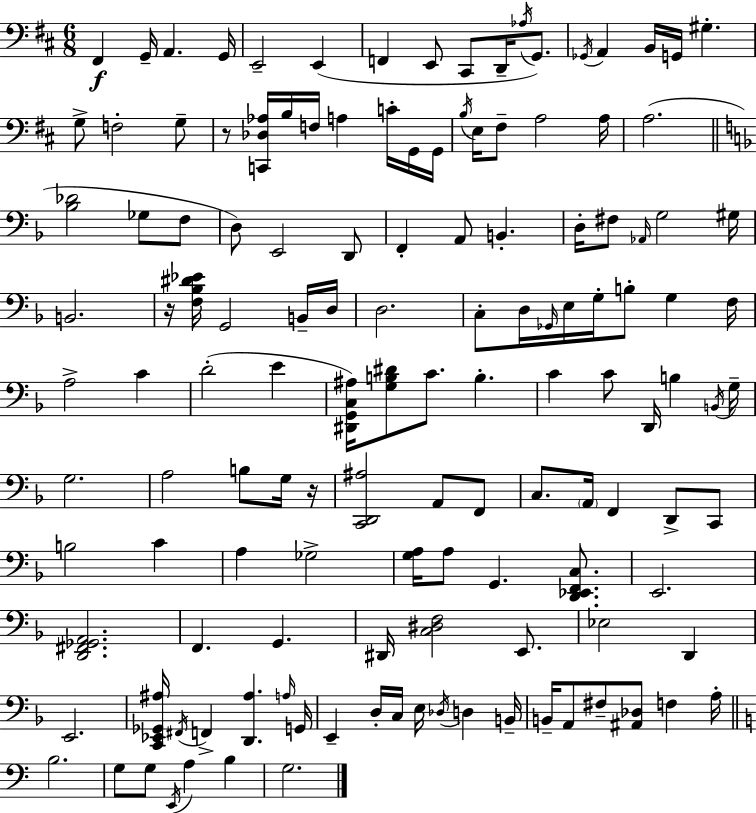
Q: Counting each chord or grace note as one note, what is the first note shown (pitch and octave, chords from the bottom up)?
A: F#2